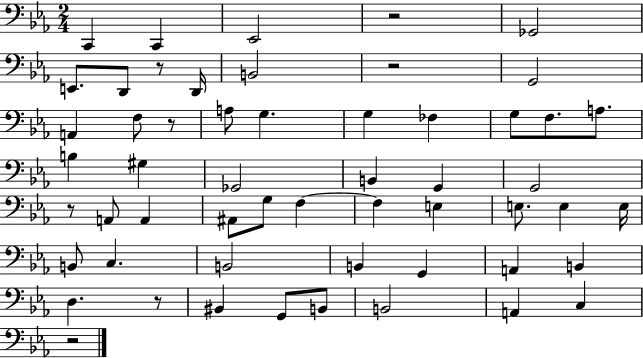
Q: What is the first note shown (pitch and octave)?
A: C2